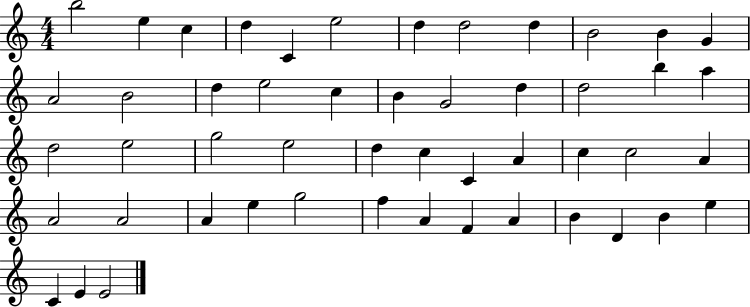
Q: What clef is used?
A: treble